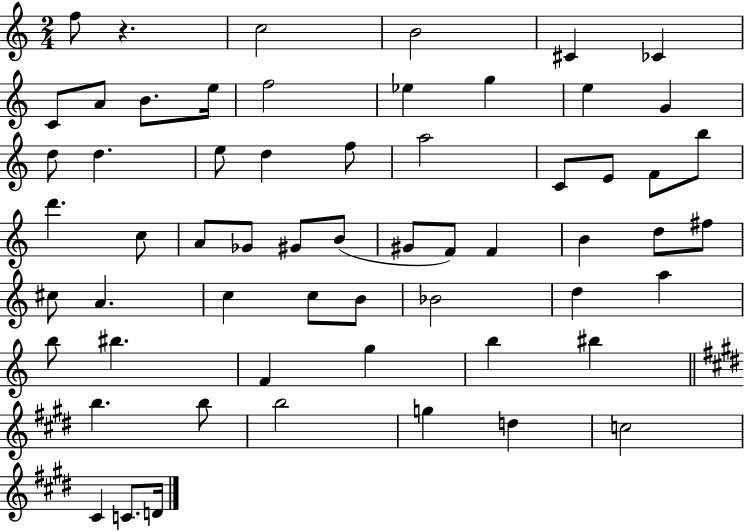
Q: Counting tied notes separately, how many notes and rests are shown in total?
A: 60